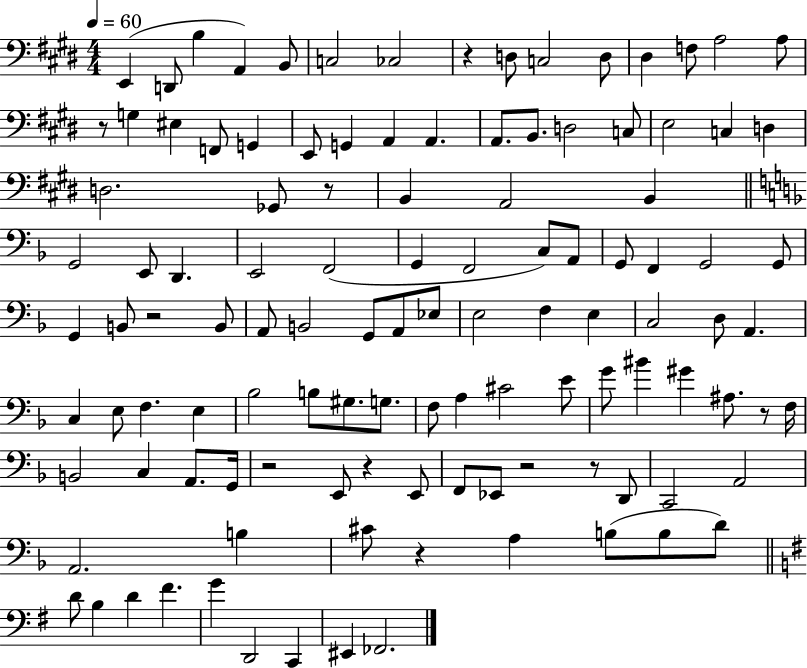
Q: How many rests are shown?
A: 10